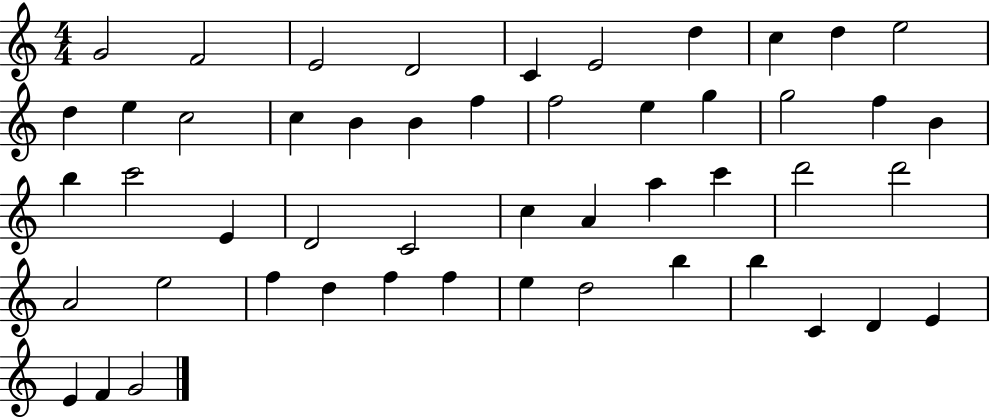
G4/h F4/h E4/h D4/h C4/q E4/h D5/q C5/q D5/q E5/h D5/q E5/q C5/h C5/q B4/q B4/q F5/q F5/h E5/q G5/q G5/h F5/q B4/q B5/q C6/h E4/q D4/h C4/h C5/q A4/q A5/q C6/q D6/h D6/h A4/h E5/h F5/q D5/q F5/q F5/q E5/q D5/h B5/q B5/q C4/q D4/q E4/q E4/q F4/q G4/h